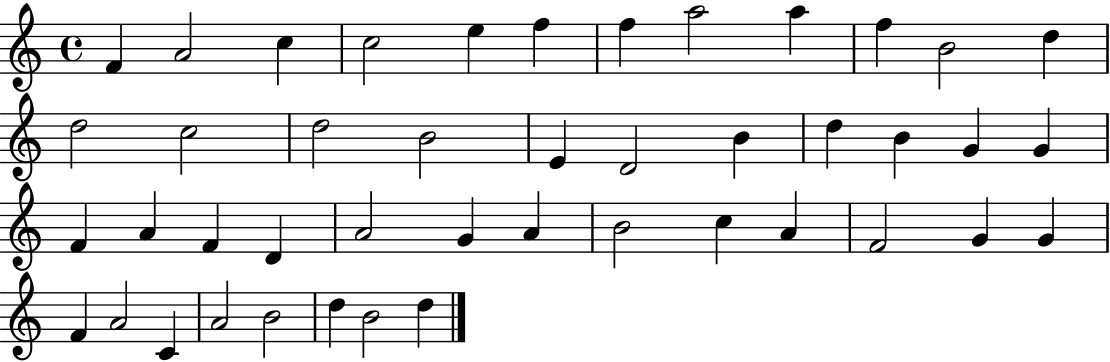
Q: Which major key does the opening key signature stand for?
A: C major